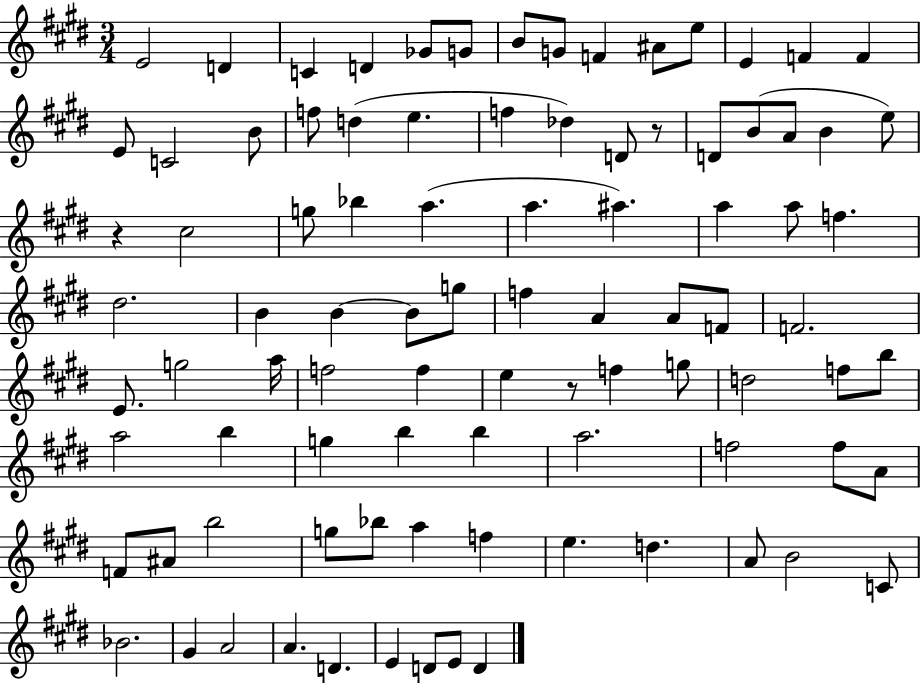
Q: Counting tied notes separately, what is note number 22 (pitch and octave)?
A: Db5